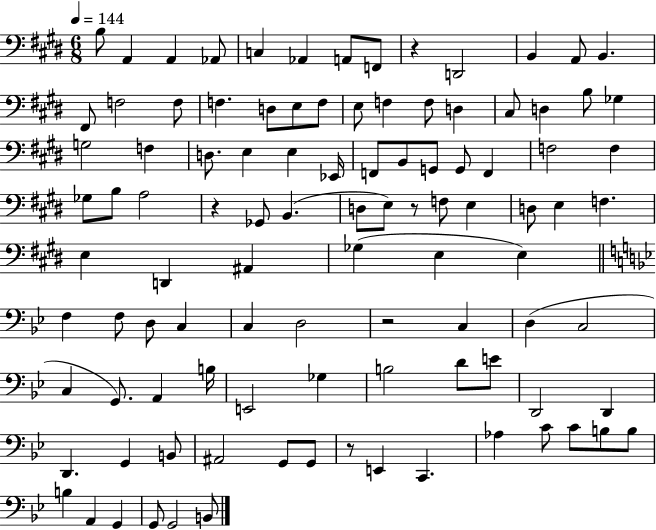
{
  \clef bass
  \numericTimeSignature
  \time 6/8
  \key e \major
  \tempo 4 = 144
  b8 a,4 a,4 aes,8 | c4 aes,4 a,8 f,8 | r4 d,2 | b,4 a,8 b,4. | \break fis,8 f2 f8 | f4. d8 e8 f8 | e8 f4 f8 d4 | cis8 d4 b8 ges4 | \break g2 f4 | d8. e4 e4 ees,16 | f,8 b,8 g,8 g,8 f,4 | f2 f4 | \break ges8 b8 a2 | r4 ges,8 b,4.( | d8 e8) r8 f8 e4 | d8 e4 f4. | \break e4 d,4 ais,4 | ges4( e4 e4) | \bar "||" \break \key bes \major f4 f8 d8 c4 | c4 d2 | r2 c4 | d4( c2 | \break c4 g,8.) a,4 b16 | e,2 ges4 | b2 d'8 e'8 | d,2 d,4 | \break d,4. g,4 b,8 | ais,2 g,8 g,8 | r8 e,4 c,4. | aes4 c'8 c'8 b8 b8 | \break b4 a,4 g,4 | g,8 g,2 b,8 | \bar "|."
}